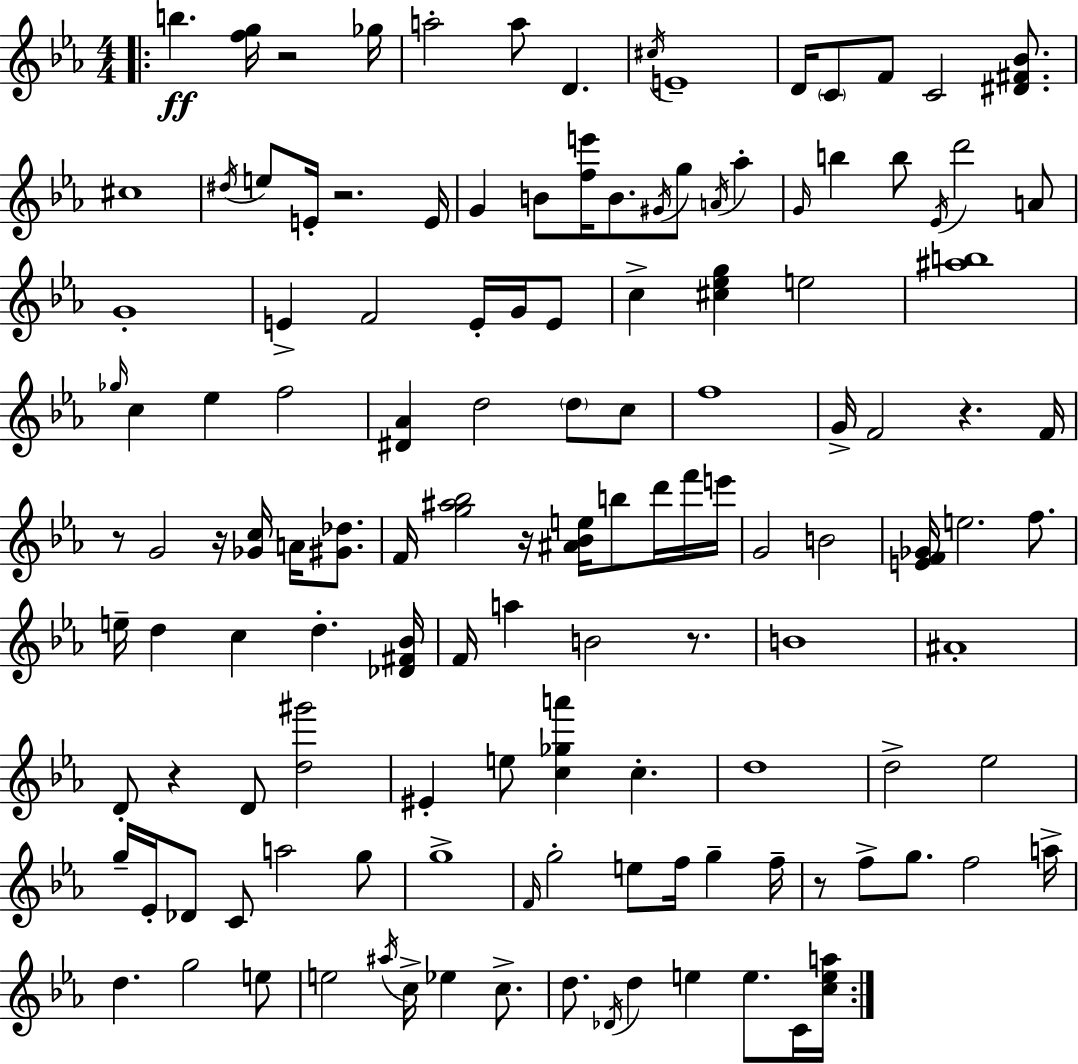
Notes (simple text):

B5/q. [F5,G5]/s R/h Gb5/s A5/h A5/e D4/q. {C#5/s} E4/w D4/s C4/e F4/e C4/h [D#4,F#4,Bb4]/e. C#5/w {D#5/s} E5/e E4/s R/h. E4/s G4/q B4/e [F5,E6]/s B4/e. {G#4/s} G5/e {A4/s} Ab5/q {G4/s} B5/q B5/e {Eb4/s} D6/h A4/e G4/w E4/q F4/h E4/s G4/s E4/e C5/q [C#5,Eb5,G5]/q E5/h [A#5,B5]/w {Gb5/s} C5/q Eb5/q F5/h [D#4,Ab4]/q D5/h D5/e C5/e F5/w G4/s F4/h R/q. F4/s R/e G4/h R/s [Gb4,C5]/s A4/s [G#4,Db5]/e. F4/s [G5,A#5,Bb5]/h R/s [A#4,Bb4,E5]/s B5/e D6/s F6/s E6/s G4/h B4/h [E4,F4,Gb4]/s E5/h. F5/e. E5/s D5/q C5/q D5/q. [Db4,F#4,Bb4]/s F4/s A5/q B4/h R/e. B4/w A#4/w D4/e R/q D4/e [D5,G#6]/h E#4/q E5/e [C5,Gb5,A6]/q C5/q. D5/w D5/h Eb5/h G5/s Eb4/s Db4/e C4/e A5/h G5/e G5/w {F4/s} G5/h E5/e F5/s G5/q F5/s R/e F5/e G5/e. F5/h A5/s D5/q. G5/h E5/e E5/h {A#5/s} C5/s Eb5/q C5/e. D5/e. {Db4/s} D5/q E5/q E5/e. C4/s [C5,E5,A5]/s